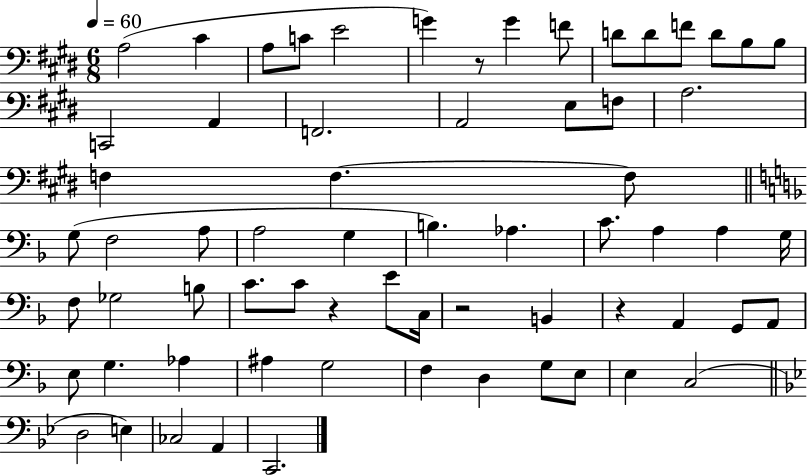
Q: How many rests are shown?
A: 4